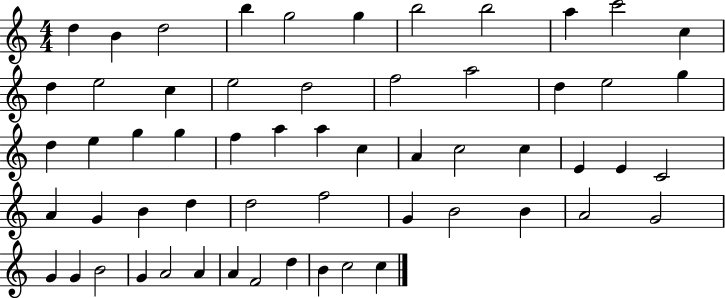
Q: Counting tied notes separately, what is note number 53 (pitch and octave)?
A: A4